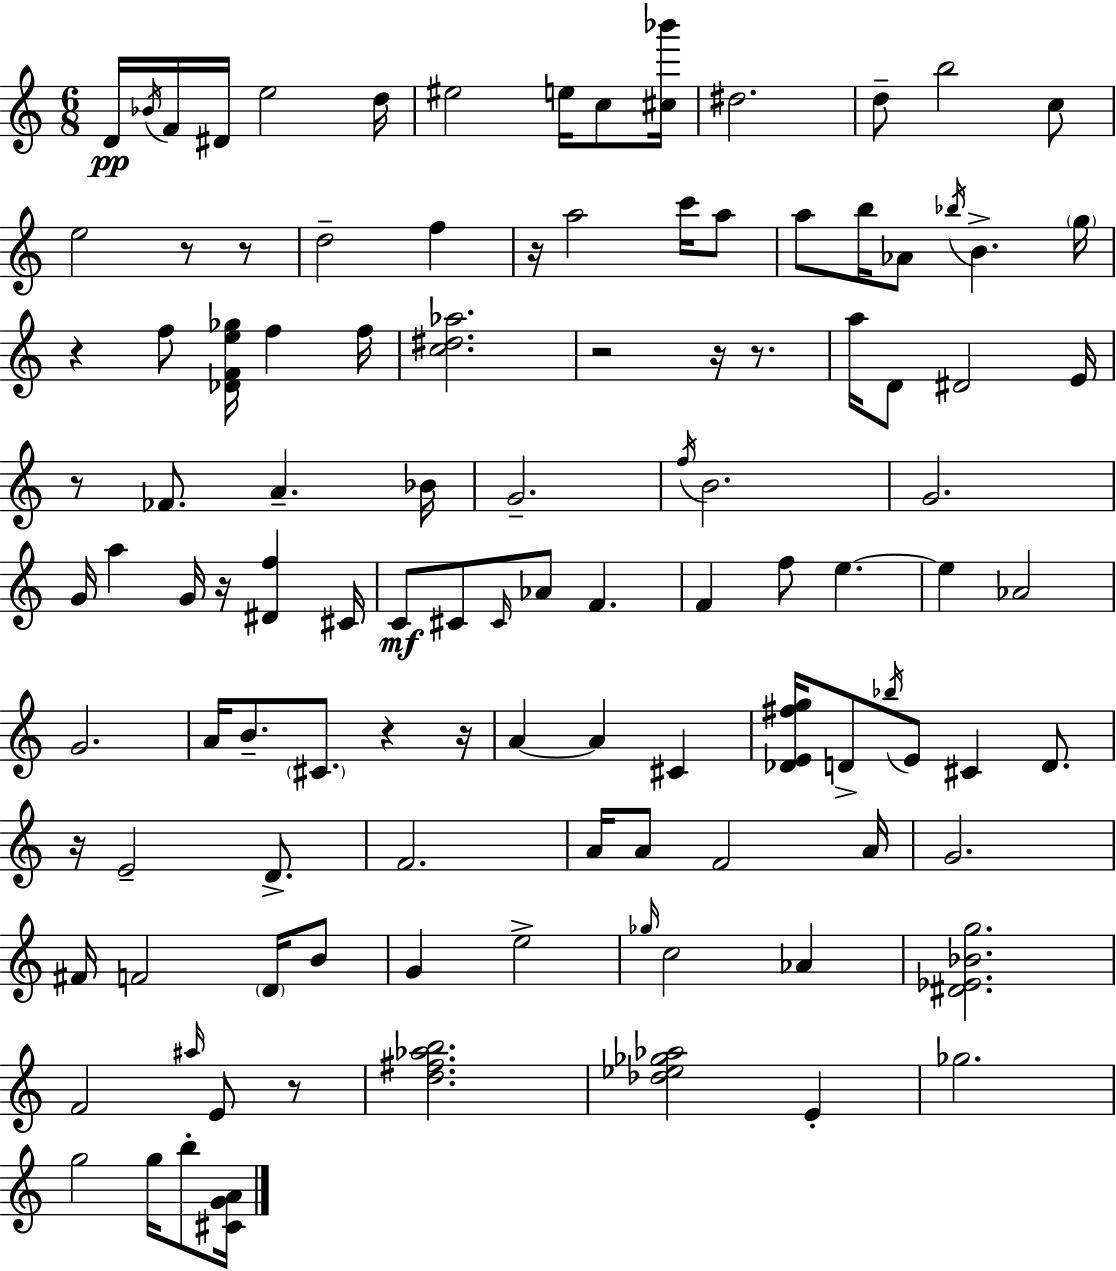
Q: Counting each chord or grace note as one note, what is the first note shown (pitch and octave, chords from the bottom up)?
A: D4